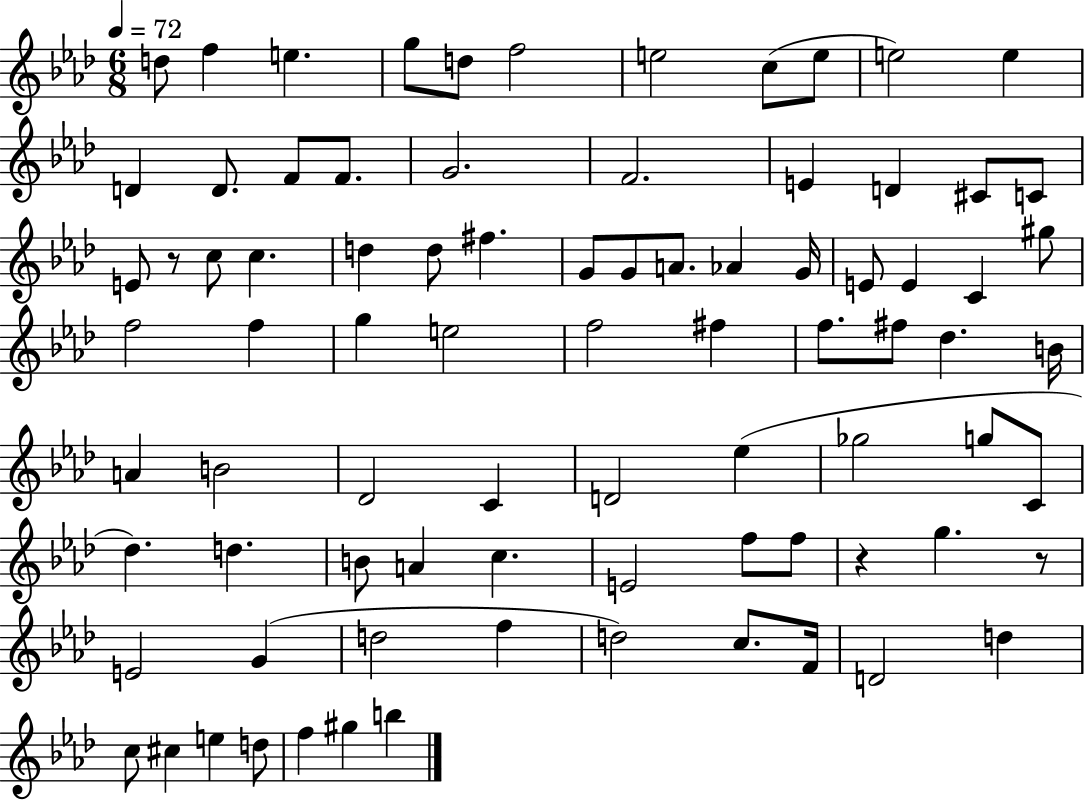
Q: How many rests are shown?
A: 3